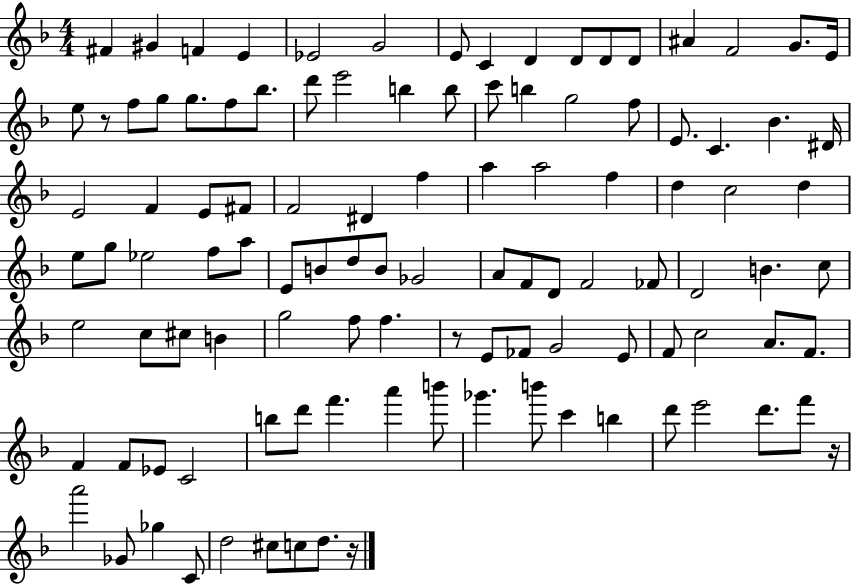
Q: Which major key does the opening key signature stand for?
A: F major